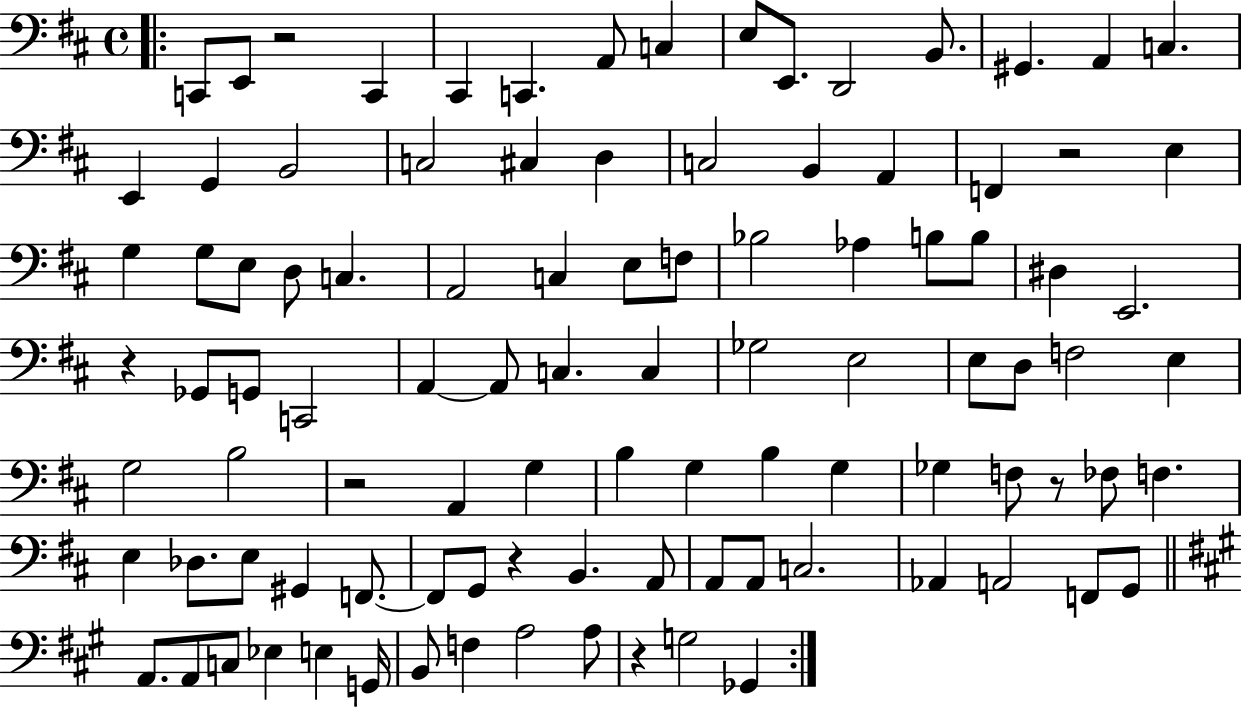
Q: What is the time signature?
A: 4/4